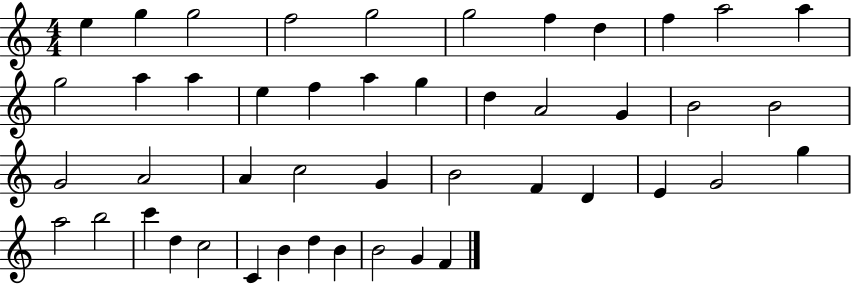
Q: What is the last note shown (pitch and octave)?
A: F4